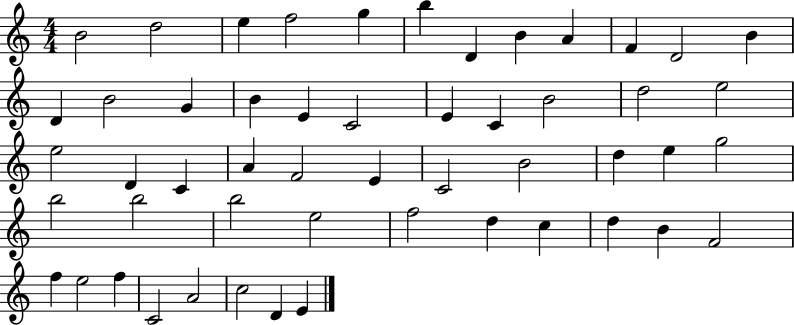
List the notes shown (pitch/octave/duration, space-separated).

B4/h D5/h E5/q F5/h G5/q B5/q D4/q B4/q A4/q F4/q D4/h B4/q D4/q B4/h G4/q B4/q E4/q C4/h E4/q C4/q B4/h D5/h E5/h E5/h D4/q C4/q A4/q F4/h E4/q C4/h B4/h D5/q E5/q G5/h B5/h B5/h B5/h E5/h F5/h D5/q C5/q D5/q B4/q F4/h F5/q E5/h F5/q C4/h A4/h C5/h D4/q E4/q